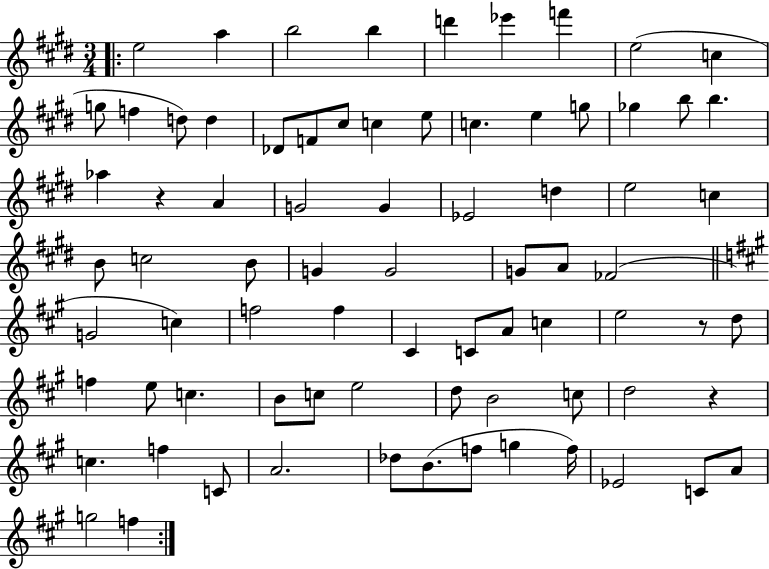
{
  \clef treble
  \numericTimeSignature
  \time 3/4
  \key e \major
  \repeat volta 2 { \bar ".|:" e''2 a''4 | b''2 b''4 | d'''4 ees'''4 f'''4 | e''2( c''4 | \break g''8 f''4 d''8) d''4 | des'8 f'8 cis''8 c''4 e''8 | c''4. e''4 g''8 | ges''4 b''8 b''4. | \break aes''4 r4 a'4 | g'2 g'4 | ees'2 d''4 | e''2 c''4 | \break b'8 c''2 b'8 | g'4 g'2 | g'8 a'8 fes'2( | \bar "||" \break \key a \major g'2 c''4) | f''2 f''4 | cis'4 c'8 a'8 c''4 | e''2 r8 d''8 | \break f''4 e''8 c''4. | b'8 c''8 e''2 | d''8 b'2 c''8 | d''2 r4 | \break c''4. f''4 c'8 | a'2. | des''8 b'8.( f''8 g''4 f''16) | ees'2 c'8 a'8 | \break g''2 f''4 | }
}